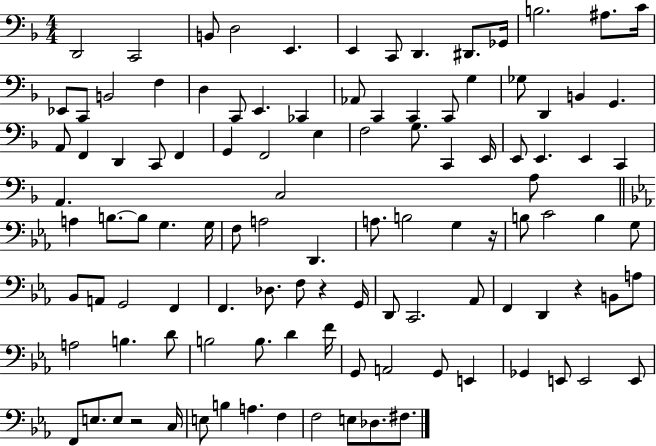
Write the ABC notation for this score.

X:1
T:
M:4/4
L:1/8
K:F clef=bass
D,,4 C,,4 | =B,, D,4 E,,3 | E,,2 C,, D,,3 ^D,,3/2 _G,,/2 | =B,6 ^A,3/2 C/2 |
_E,, C,, =B,,4 F,2 | D,2 C,, E,,3 _C,,2 | _A,, C,,2 C,,2 C,, G,2 | _G, D,,2 =B,,2 =G,,3 |
A,, F,,2 D,,2 C,, F,,2 | G,,2 F,,4 E,2 | F,4 G,3/2 C,,2 E,,/2 | E,, E,,3 E,,2 C,,2 |
A,,3 C,4 A, ||
K:Eb clef=bass
=A,2 =B,3/2- =B, G,3 G,/2 | F, =A,4 D,,3 | =A,3/2 =B,4 G,2 z/2 | =B, C4 =B,2 G, |
B,, =A,, G,,4 F,,2 | F,,3 _D,3/2 F, z2 G,,/2 | D,, C,,6 A,, | F,,2 D,,2 z2 =B,, =A, |
=A,4 =B,3 D | =B,4 =B,3/2 D2 F/2 | G,, =A,,4 G,, =E,,2 | _G,,2 =E,, =E,,4 =E,, |
F,, =E,3/2 =E, z4 C,/2 | =E, =B,2 =A,3 F,2 | F,4 =E, _D,3/2 ^F,3/2 |]